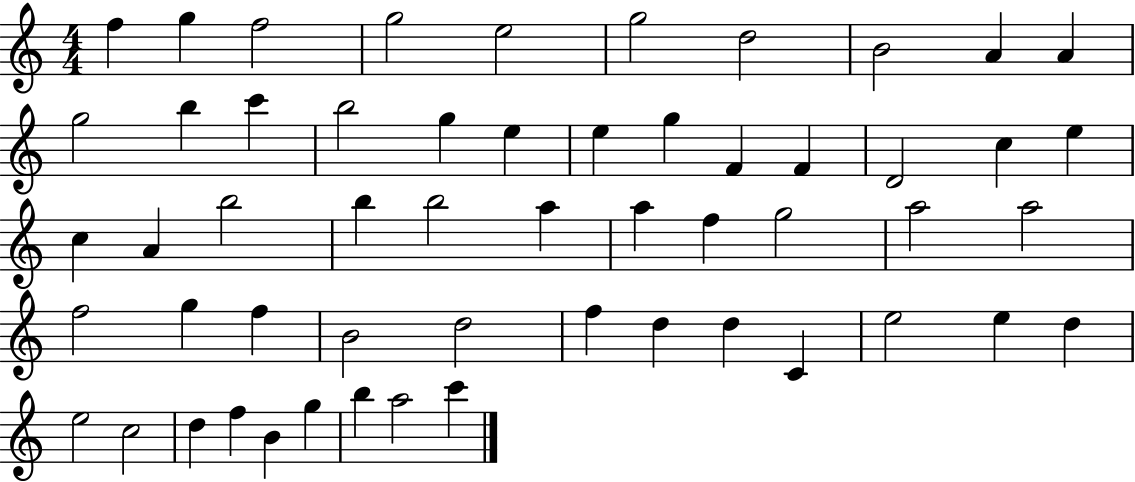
{
  \clef treble
  \numericTimeSignature
  \time 4/4
  \key c \major
  f''4 g''4 f''2 | g''2 e''2 | g''2 d''2 | b'2 a'4 a'4 | \break g''2 b''4 c'''4 | b''2 g''4 e''4 | e''4 g''4 f'4 f'4 | d'2 c''4 e''4 | \break c''4 a'4 b''2 | b''4 b''2 a''4 | a''4 f''4 g''2 | a''2 a''2 | \break f''2 g''4 f''4 | b'2 d''2 | f''4 d''4 d''4 c'4 | e''2 e''4 d''4 | \break e''2 c''2 | d''4 f''4 b'4 g''4 | b''4 a''2 c'''4 | \bar "|."
}